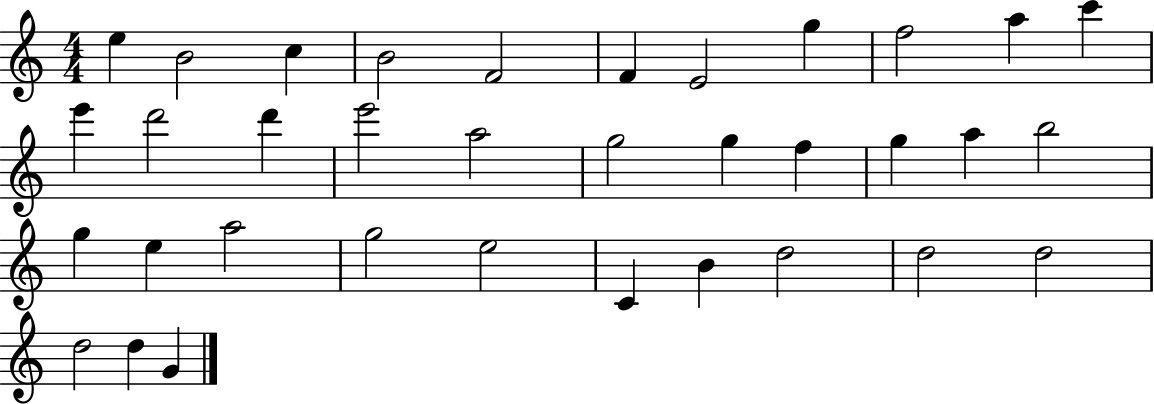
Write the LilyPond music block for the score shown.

{
  \clef treble
  \numericTimeSignature
  \time 4/4
  \key c \major
  e''4 b'2 c''4 | b'2 f'2 | f'4 e'2 g''4 | f''2 a''4 c'''4 | \break e'''4 d'''2 d'''4 | e'''2 a''2 | g''2 g''4 f''4 | g''4 a''4 b''2 | \break g''4 e''4 a''2 | g''2 e''2 | c'4 b'4 d''2 | d''2 d''2 | \break d''2 d''4 g'4 | \bar "|."
}